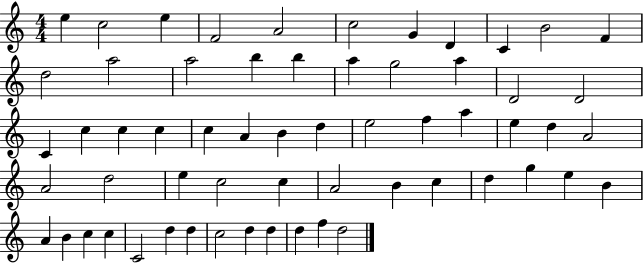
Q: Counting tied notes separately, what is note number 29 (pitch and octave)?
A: D5